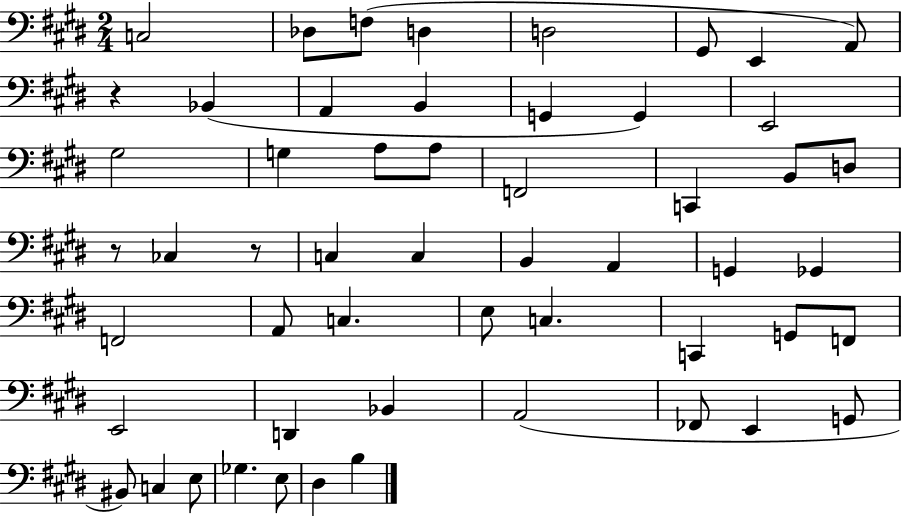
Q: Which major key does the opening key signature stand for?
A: E major